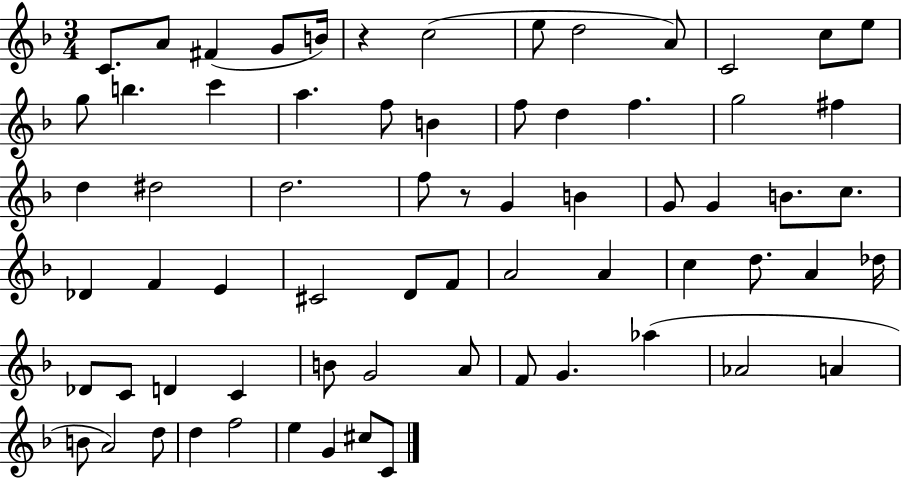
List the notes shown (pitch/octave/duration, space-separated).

C4/e. A4/e F#4/q G4/e B4/s R/q C5/h E5/e D5/h A4/e C4/h C5/e E5/e G5/e B5/q. C6/q A5/q. F5/e B4/q F5/e D5/q F5/q. G5/h F#5/q D5/q D#5/h D5/h. F5/e R/e G4/q B4/q G4/e G4/q B4/e. C5/e. Db4/q F4/q E4/q C#4/h D4/e F4/e A4/h A4/q C5/q D5/e. A4/q Db5/s Db4/e C4/e D4/q C4/q B4/e G4/h A4/e F4/e G4/q. Ab5/q Ab4/h A4/q B4/e A4/h D5/e D5/q F5/h E5/q G4/q C#5/e C4/e